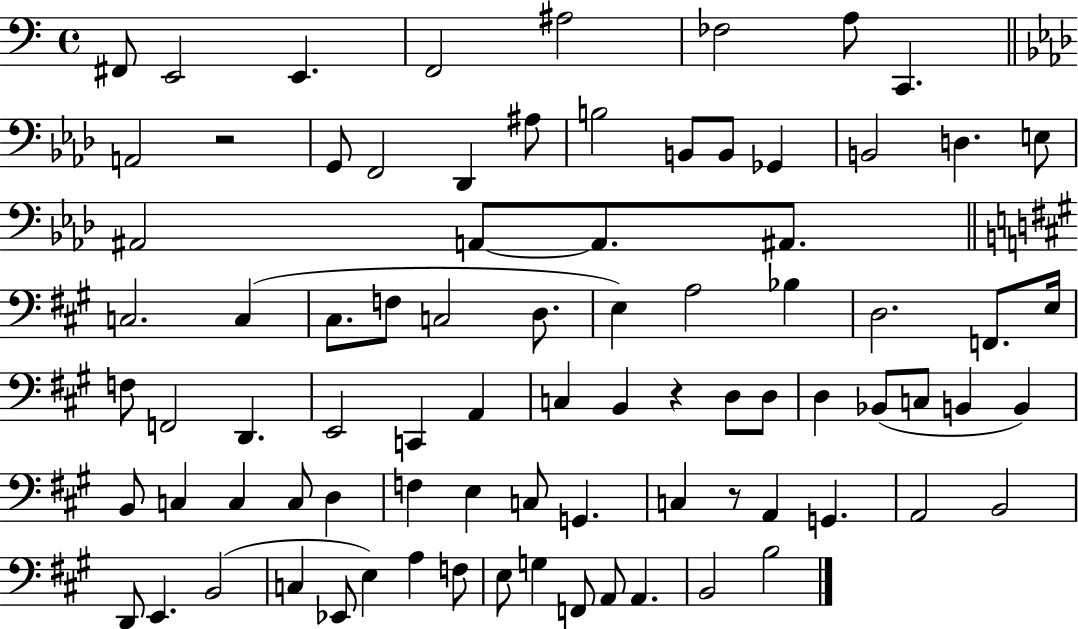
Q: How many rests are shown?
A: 3